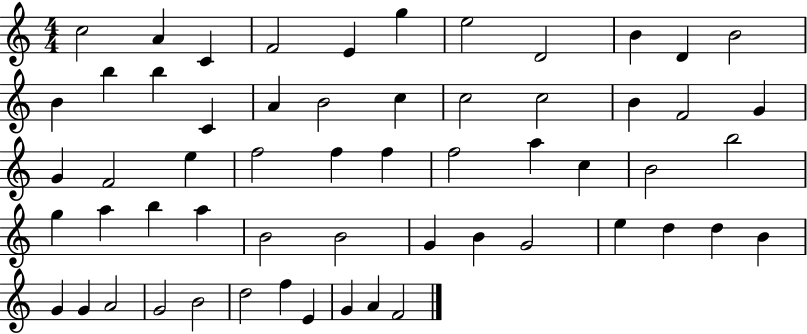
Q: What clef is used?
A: treble